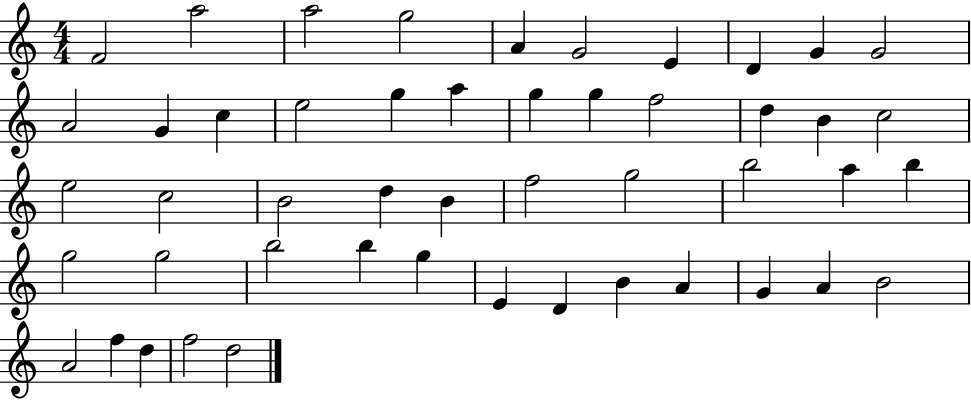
F4/h A5/h A5/h G5/h A4/q G4/h E4/q D4/q G4/q G4/h A4/h G4/q C5/q E5/h G5/q A5/q G5/q G5/q F5/h D5/q B4/q C5/h E5/h C5/h B4/h D5/q B4/q F5/h G5/h B5/h A5/q B5/q G5/h G5/h B5/h B5/q G5/q E4/q D4/q B4/q A4/q G4/q A4/q B4/h A4/h F5/q D5/q F5/h D5/h